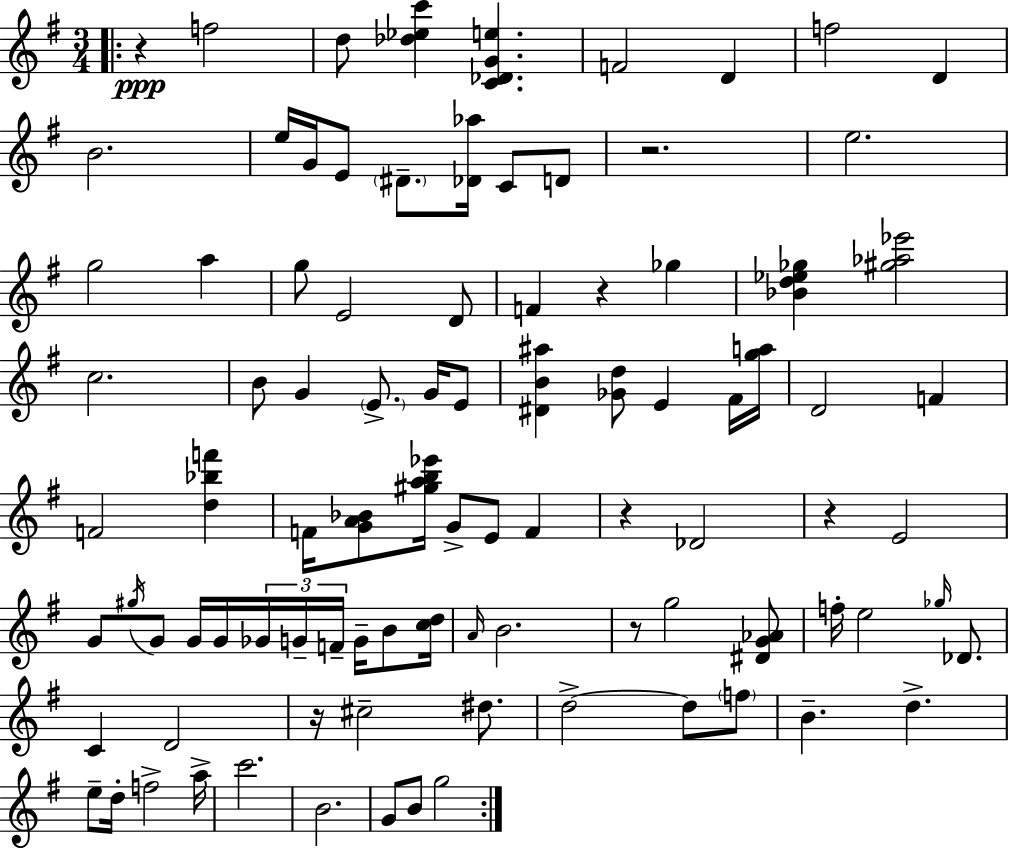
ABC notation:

X:1
T:
M:3/4
L:1/8
K:G
|: !ppp!z2 =f4 | d [_d_ec']2 [C_DG=e]3 | =F4 D2 | =f4 D2 |
B6 | e/2 G/2 E !tenuto!^D3/2 [_D_a]/2 C =D | z6 | e6 |
g4 a2 | g E4 D | =F2 z2 _g2 | [_Bd_e_g]2 [^g_a_e']4 |
c6 | B G2 !accent!E3/2 G/2 E | [^DB^a]2 [_G=d] E2 F/2 [=g=a]/2 | D4 =F2 |
=F4 [d_b=f']2 | =F/2 [GA_B] [^ga=b_e']/2 !accent!=G =E =F2 | z2 _D4 | z2 E4 |
G {/^g/2} =G =G/2 =G/2 (3_G/2 !tenuto!=G/2 !tenuto!=F/2 !tenuto!=G/2 B [cd]/2 | {A/2} B6 | z g4 [^DG_A] | .=f/2 e4 {_g/2} _D3/2 |
C2 D4 | z/2 !tenuto!^c4 ^d3/2 | !accent!d4- d =f | !tenuto!B3 !accent!d3 |
!tenuto!e .d/2 !accent!=f4 !accent!a/2 | c'6 | B6 | G B g4 :|